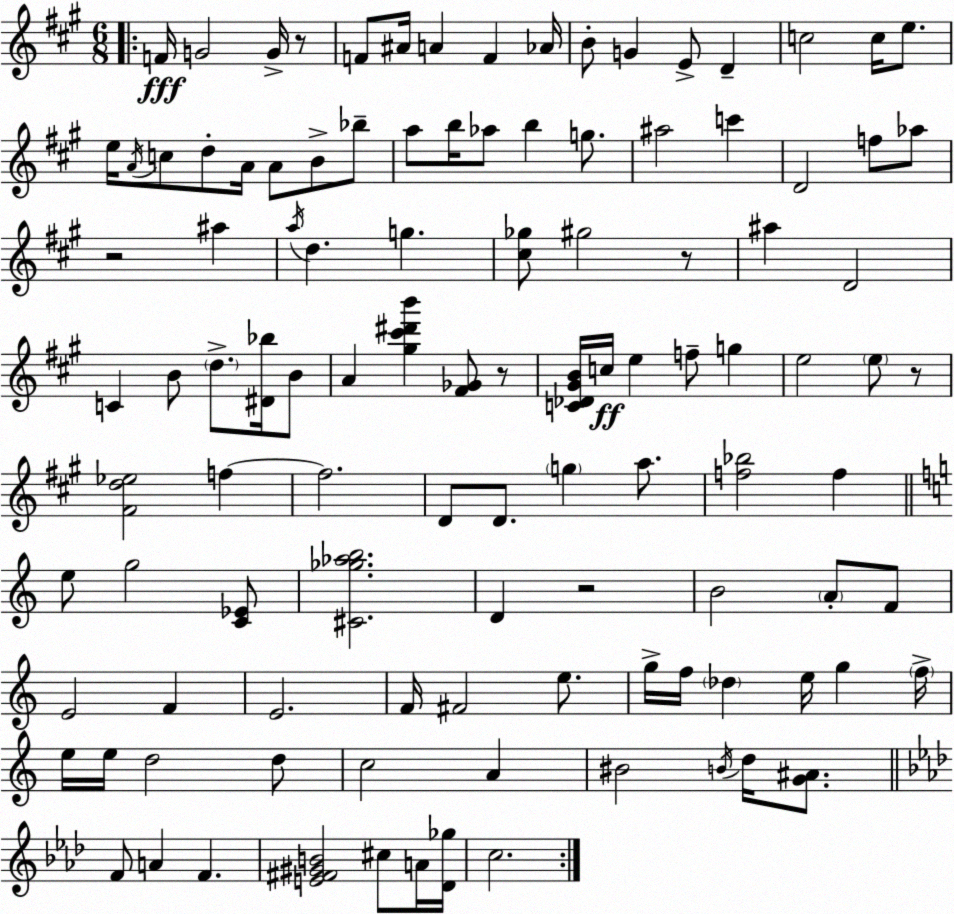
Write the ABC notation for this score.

X:1
T:
M:6/8
L:1/8
K:A
|: !fff!=F/2 =G4 !accent!=G/2 z | =F ^A/2 =A2 =F2 _A/2 | .B =G2 !accent!E !tenuto!D2 | =c4 =c/2 e3/2 |
e/2 {/A/2} =c .d A/2 A !accent!B !tenuto!_b | a b/2 _a b2 =g3/2 | ^a4 =c'2 | D4 =f _a |
z4 ^a2 | {/a/2} d3 =g3 | [c_g] ^g4 z | ^a2 D4 |
=C2 B !accent!d3/2 [^D_b]/2 =B | A2 [gc'^d'b']2 [F_G] z | [=C_DGB]/2 !ff!=c/2 e2 !tenuto!=f =g2 | e4 e z |
[Fd_e]4 =f2- | =f6 | D D3/2 =g2 a3/2 | [=f_b]4 =f2 ||
K:Am
e g4 [C_E] | [^C_g_ab]6 | D2 z4 | B4 .A F |
E4 F2 | E6 | F/2 ^F4 e3/2 | !accent!g/2 f/2 _d2 e/2 g2 !accent!f/2 |
e/2 e/2 d4 d | c4 A2 | ^B4 {/=B/2} d/2 [G^A]3/2 ||
K:Ab
F =A2 F3 | [=E^F^G=B]4 ^c =A/2 [D_g]/2 | c6 :|